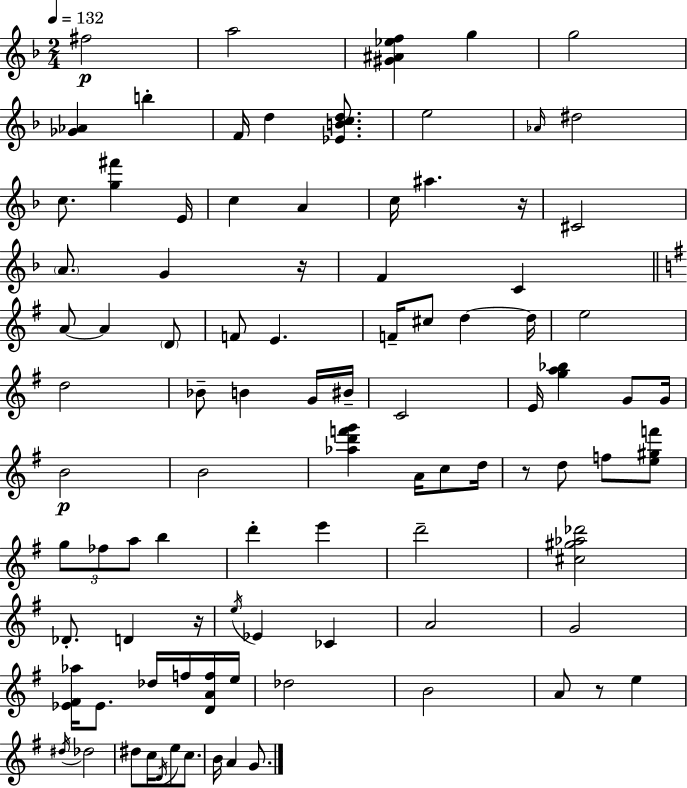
X:1
T:
M:2/4
L:1/8
Q:1/4=132
K:F
!p!^f4 | a4 | [^G^A_ef]2 =g2 | g4 |
[_G_A]2 .=b2 | F/2 d2 [_E=Bcd]3/2 | e4 | {_A/2} ^d4 |
c3/2 [g^f']2 E/2 | c2 A2 | c/2 ^a3 z/2 | ^C4 |
A3/2 G2 z/2 | F2 C2 ||
K:G
A- A2 D | =F E3 | !tenuto!=F/2 ^c d2- d/2 | e4 |
d4 | !tenuto!_B =B2 G/2 !tenuto!^B/2 | C4 | E/2 [ga_b]2 G G/2 |
!p!B4 | B4 | [_ad'=f'g']2 =A/2 c d/2 | z d =f [e^g=f'] |
(3g _f a b2 | .d'2 e'2 | !tenuto!d'4 | [^c^g_a_d']4 |
._D3/2 =D2 z/2 | {/e/2} _E2 _C2 | A4 | G4 |
[_EF_a]/2 _E3/2 _d/2 =f/2 [=D=A=f]/2 =e/2 | _d4 | B4 | A z e2 |
{/^d/2} _d4 | ^d c/2 {/=D/2} e c3/2 | B/2 A2 G3/2 |]